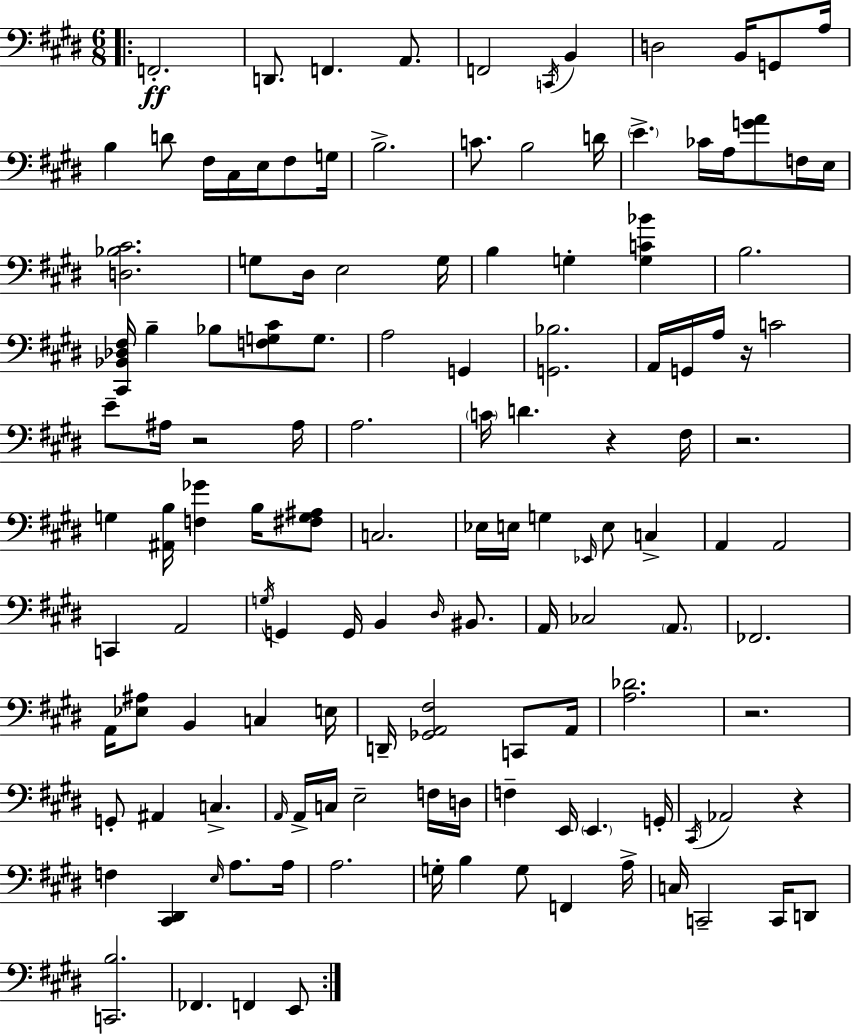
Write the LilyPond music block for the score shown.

{
  \clef bass
  \numericTimeSignature
  \time 6/8
  \key e \major
  \repeat volta 2 { \bar ".|:" f,2.-.\ff | d,8. f,4. a,8. | f,2 \acciaccatura { c,16 } b,4 | d2 b,16 g,8 a16 | \break b4 d'8 fis16 cis16 e16 fis8 g16 | b2.-> | c'8. b2 d'16 | \parenthesize e'4.-> ces'16 a16 <g' a'>8 f16 e16 | \break <d bes cis'>2. | g8 dis16 e2 g16 | b4 g4-. <g c' bes'>4 | b2. | \break <cis, bes, des fis>16 b4-- bes8 <f g cis'>8 g8. | a2 g,4 | <g, bes>2. | a,16 g,16 a16 r16 c'2 | \break e'8-- ais16 r2 ais16 | a2. | \parenthesize c'16 d'4. r4 fis16 | r2. | \break g4 <ais, b>16 <f ges'>4 b16 <fis g ais>8 | c2. | ees16 e16 g4 \grace { ees,16 } e8 c4-> | a,4 a,2 | \break c,4 a,2 | \acciaccatura { g16 } g,4 g,16 b,4 \grace { dis16 } bis,8. | a,16 ces2 \parenthesize a,8. | fes,2. | \break a,16 <ees ais>8 b,4 c4 e16 | d,16-- <ges, a, fis>2 c,8 a,16 | <a des'>2. | r2. | \break g,8-. ais,4 c4.-> | \grace { a,16 } a,16-> c16 e2-- f16 d16 | f4-- e,16 \parenthesize e,4. g,16-. | \acciaccatura { cis,16 } aes,2 r4 | \break f4 <cis, dis,>4 \grace { e16 } a8. a16 | a2. | g16-. b4 g8 f,4 a16-> | c16 c,2-- c,16 d,8 | \break <c, b>2. | fes,4. f,4 e,8 | }
}